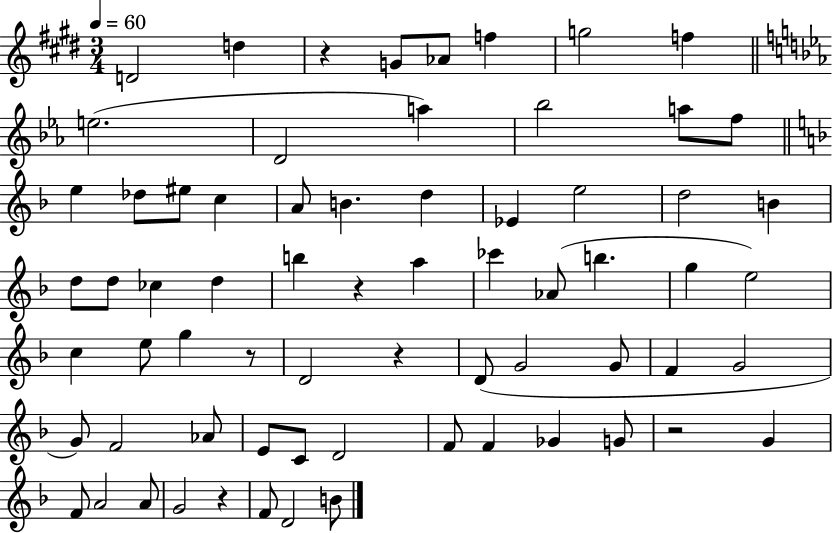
{
  \clef treble
  \numericTimeSignature
  \time 3/4
  \key e \major
  \tempo 4 = 60
  d'2 d''4 | r4 g'8 aes'8 f''4 | g''2 f''4 | \bar "||" \break \key ees \major e''2.( | d'2 a''4) | bes''2 a''8 f''8 | \bar "||" \break \key d \minor e''4 des''8 eis''8 c''4 | a'8 b'4. d''4 | ees'4 e''2 | d''2 b'4 | \break d''8 d''8 ces''4 d''4 | b''4 r4 a''4 | ces'''4 aes'8( b''4. | g''4 e''2) | \break c''4 e''8 g''4 r8 | d'2 r4 | d'8( g'2 g'8 | f'4 g'2 | \break g'8) f'2 aes'8 | e'8 c'8 d'2 | f'8 f'4 ges'4 g'8 | r2 g'4 | \break f'8 a'2 a'8 | g'2 r4 | f'8 d'2 b'8 | \bar "|."
}